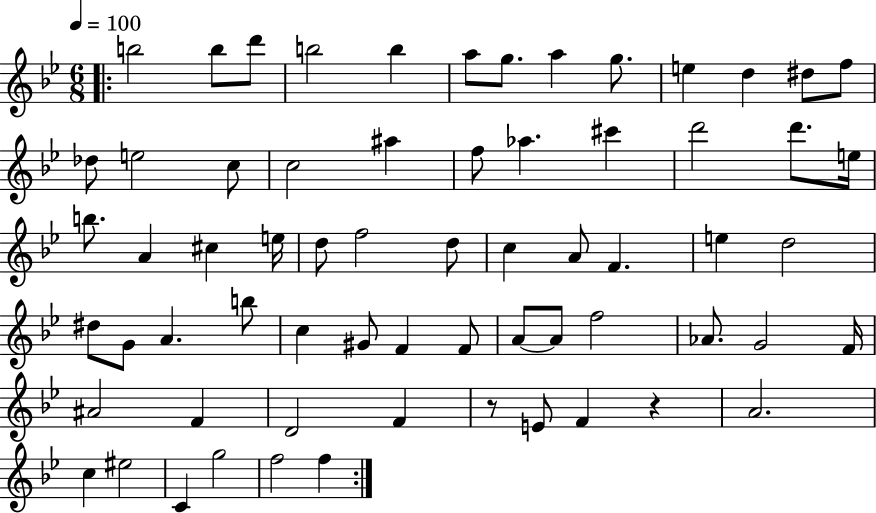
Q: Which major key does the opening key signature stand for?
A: Bb major